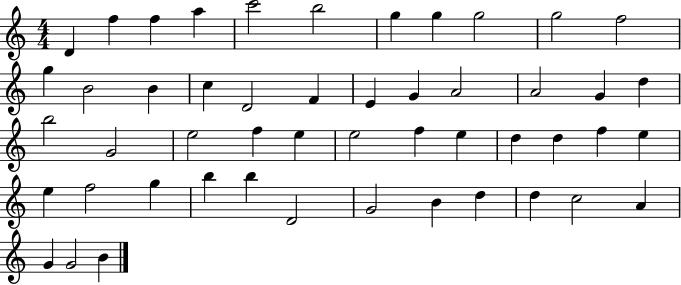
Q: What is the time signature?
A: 4/4